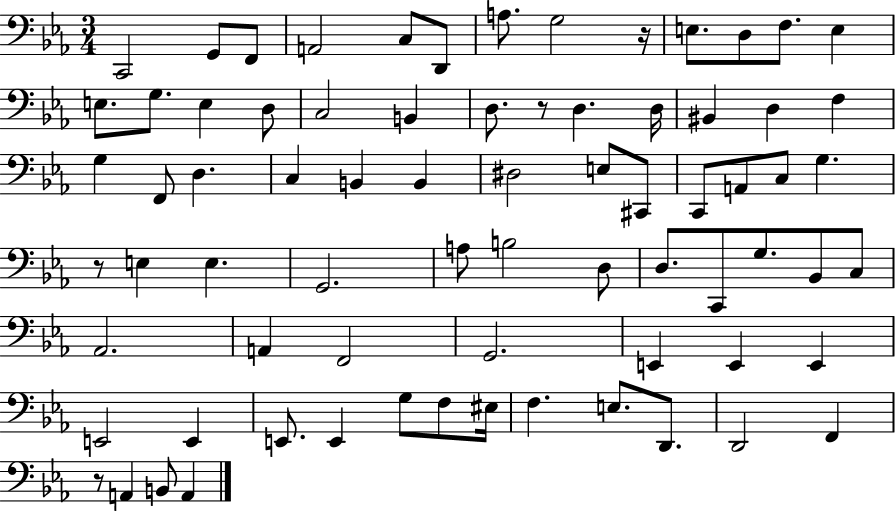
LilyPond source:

{
  \clef bass
  \numericTimeSignature
  \time 3/4
  \key ees \major
  c,2 g,8 f,8 | a,2 c8 d,8 | a8. g2 r16 | e8. d8 f8. e4 | \break e8. g8. e4 d8 | c2 b,4 | d8. r8 d4. d16 | bis,4 d4 f4 | \break g4 f,8 d4. | c4 b,4 b,4 | dis2 e8 cis,8 | c,8 a,8 c8 g4. | \break r8 e4 e4. | g,2. | a8 b2 d8 | d8. c,8 g8. bes,8 c8 | \break aes,2. | a,4 f,2 | g,2. | e,4 e,4 e,4 | \break e,2 e,4 | e,8. e,4 g8 f8 eis16 | f4. e8. d,8. | d,2 f,4 | \break r8 a,4 b,8 a,4 | \bar "|."
}